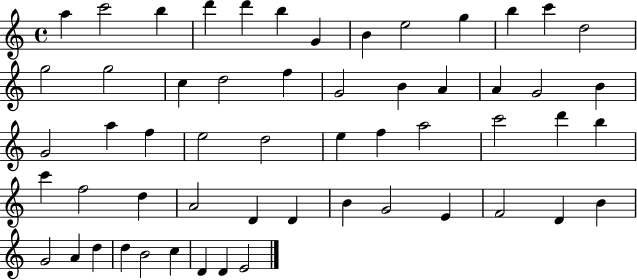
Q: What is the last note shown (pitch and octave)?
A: E4